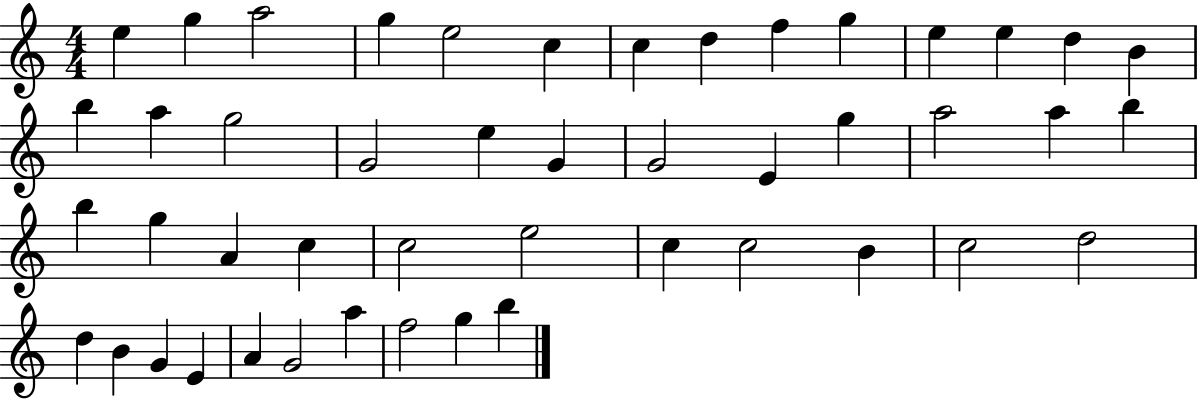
X:1
T:
M:4/4
L:1/8
K:C
e2 g2 a4 | g2 e4 c2 | c2 d2 f2 g2 | e2 e2 d2 B2 |
b2 a2 g4 | G4 e2 G2 | G4 E2 g2 | a4 a2 b2 |
b2 g2 A2 c2 | c4 e4 | c2 c4 B2 | c4 d4 |
d2 B2 G2 E2 | A2 G4 a2 | f4 g2 b2 |]